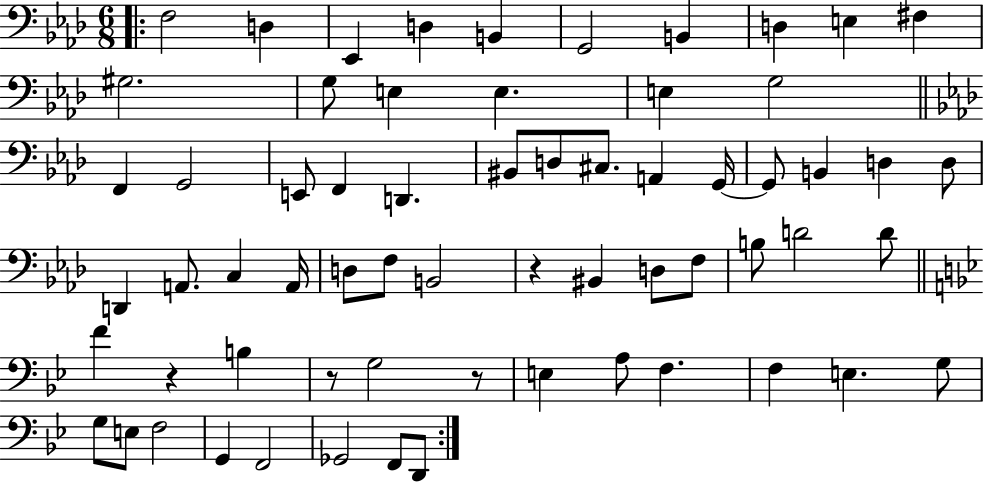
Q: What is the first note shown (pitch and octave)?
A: F3